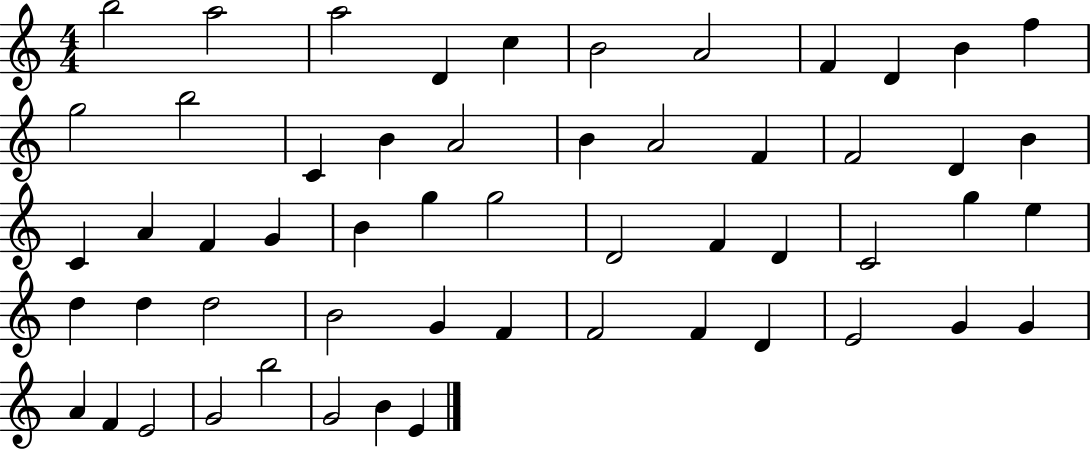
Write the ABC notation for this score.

X:1
T:
M:4/4
L:1/8
K:C
b4 a4 | a4 D2 c2 | B4 A4 | F2 D2 B2 f2 |
g4 b4 | C2 B2 A4 | B2 A4 F2 | F4 D2 B2 |
C2 A2 F2 G2 | B2 g2 g4 | D4 F2 D2 | C4 g2 e2 |
d2 d2 d4 | B4 G2 F2 | F4 F2 D2 | E4 G2 G2 |
A2 F2 E4 | G4 b4 | G4 B2 E2 |]